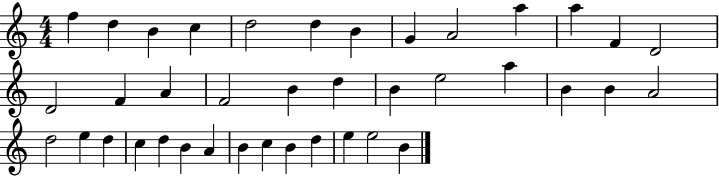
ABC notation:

X:1
T:
M:4/4
L:1/8
K:C
f2 d2 B2 c2 | d4 d2 B2 | G2 A4 a2 | a2 F2 D4 |
D4 F2 A2 | F4 B2 d2 | B2 e4 a2 | B2 B2 A4 |
d4 e2 d2 | c2 d2 B2 A2 | B2 c2 B2 d2 | e2 e4 B2 |]